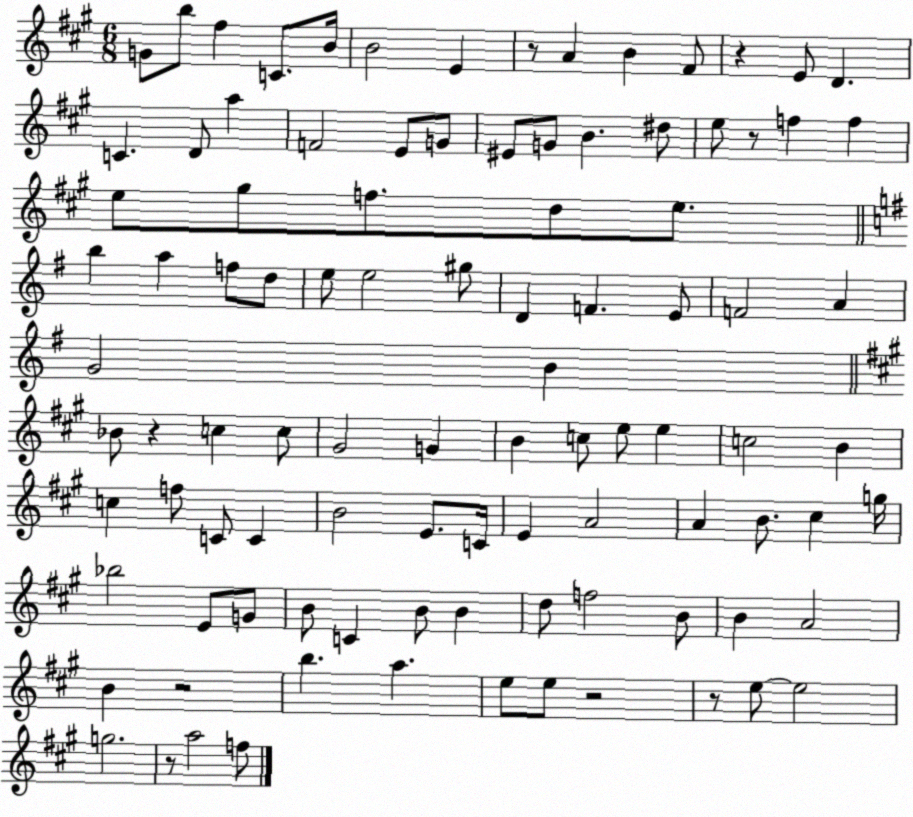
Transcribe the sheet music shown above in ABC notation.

X:1
T:
M:6/8
L:1/8
K:A
=G b f2 =C3/2 B/2 | B4 E2 | z A2 B2 F | z2 E D3 |
=C3 D a2 | =F4 E =G | ^E =G B3 ^d | e z =f2 =f2 |
e g =f3/2 d e3/2 ||
K:G
b2 a2 =f d | e e4 ^g | D2 =F3 E | =F4 A2 |
G4 B2 ||
K:A
_B z2 =c2 =c | G4 =G2 | B2 =c e e2 | =c4 B2 |
=c2 =f =C =C2 | B4 E3/2 =C/2 | E2 A4 | A2 B3/2 c2 =g/2 |
_b4 E =G | B =C2 B B2 | d =f4 B | B2 A4 |
B2 z4 | b3 a3 | e e z4 | z e- e4 |
=g6 | z a4 =f |]